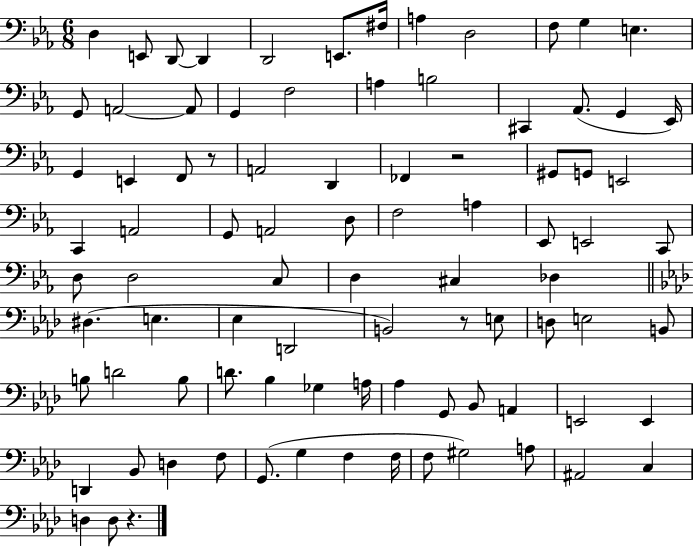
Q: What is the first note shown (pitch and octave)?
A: D3